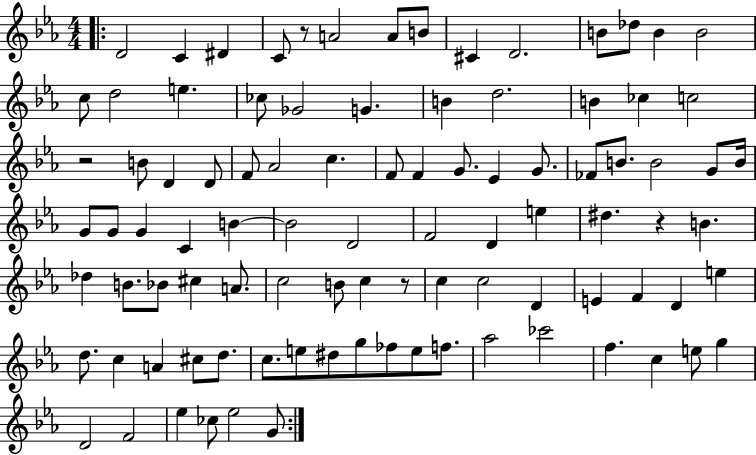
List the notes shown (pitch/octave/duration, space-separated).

D4/h C4/q D#4/q C4/e R/e A4/h A4/e B4/e C#4/q D4/h. B4/e Db5/e B4/q B4/h C5/e D5/h E5/q. Cb5/e Gb4/h G4/q. B4/q D5/h. B4/q Cb5/q C5/h R/h B4/e D4/q D4/e F4/e Ab4/h C5/q. F4/e F4/q G4/e. Eb4/q G4/e. Fb4/e B4/e. B4/h G4/e B4/s G4/e G4/e G4/q C4/q B4/q B4/h D4/h F4/h D4/q E5/q D#5/q. R/q B4/q. Db5/q B4/e. Bb4/e C#5/q A4/e. C5/h B4/e C5/q R/e C5/q C5/h D4/q E4/q F4/q D4/q E5/q D5/e. C5/q A4/q C#5/e D5/e. C5/e. E5/e D#5/e G5/e Fb5/e E5/e F5/e. Ab5/h Cb6/h F5/q. C5/q E5/e G5/q D4/h F4/h Eb5/q Cb5/e Eb5/h G4/e